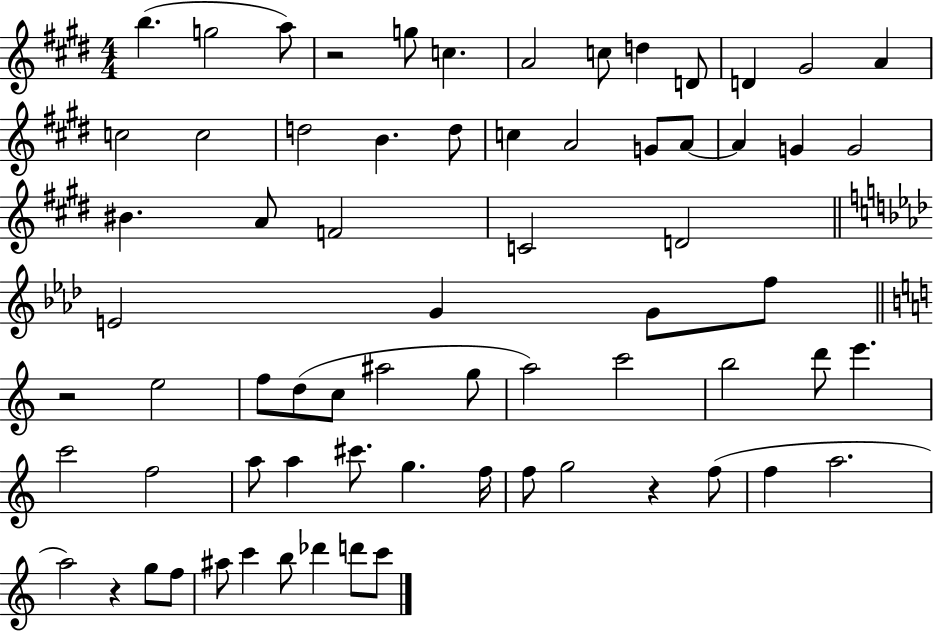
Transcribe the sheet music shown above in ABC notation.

X:1
T:
M:4/4
L:1/8
K:E
(b3 =g4 a) | z4 =g =c3 | A4 =c =d2 =D | =D2 G4 A2 |
=c4 =c4 | =d4 B3 =d | =c2 A4 =G A- | A2 =G2 =G4 |
^B3 A =F4 | =C4 =D4 ||
K:Fm
=E4 G2 G f ||
K:C
z4 e4 | f (d c ^a4 g | a4) c'4 | b4 d' e'3 |
c'4 f4 | a a2 ^c'3/2 g3 f/2 | f g4 z2 (f | f2 a6 |
a4) z2 g f | ^a c'2 b _d'2 =d' c' |]